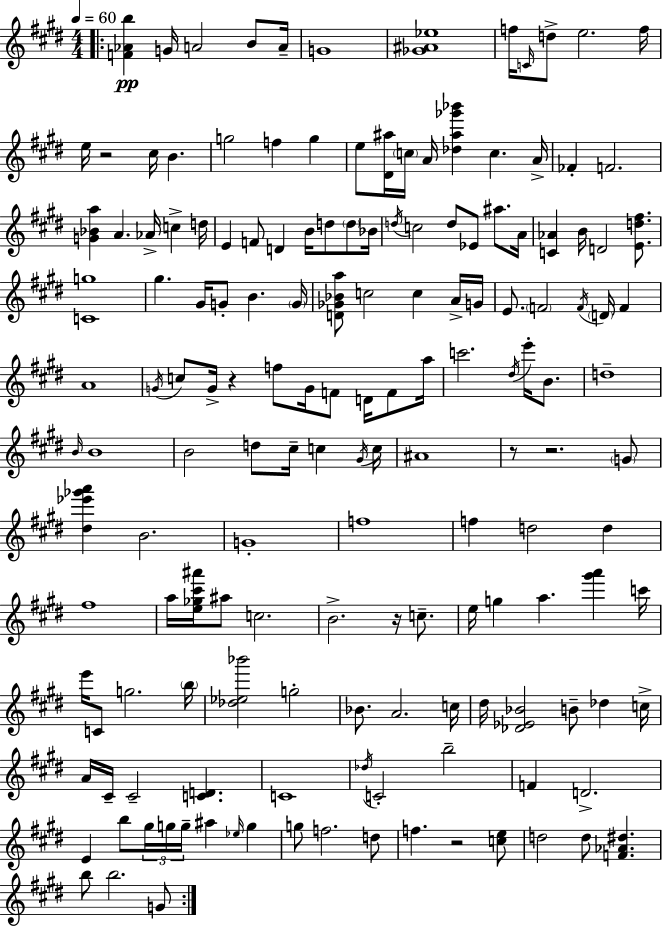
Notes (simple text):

[F4,Ab4,B5]/q G4/s A4/h B4/e A4/s G4/w [Gb4,A#4,Eb5]/w F5/s {C4/s} D5/e E5/h. F5/s E5/s R/h C#5/s B4/q. G5/h F5/q G5/q E5/e [D#4,A#5]/s C5/s A4/s [Db5,A#5,Gb6,Bb6]/q C5/q. A4/s Fb4/q F4/h. [G4,Bb4,A5]/q A4/q. Ab4/s C5/q D5/s E4/q F4/e D4/q B4/s D5/e D5/e Bb4/s {D5/s} C5/h D5/e Eb4/e A#5/e. A4/s [C4,Ab4]/q B4/s D4/h [E4,D5,F#5]/e. [C4,G5]/w G#5/q. G#4/s G4/e B4/q. G4/s [D4,Gb4,Bb4,A5]/e C5/h C5/q A4/s G4/s E4/e. F4/h {F4/s} D4/s F4/q A4/w {G4/s} C5/e G4/s R/q F5/e G4/s F4/e D4/s F4/e A5/s C6/h. {D#5/s} E6/s B4/e. D5/w {B4/s} B4/w B4/h D5/e C#5/s C5/q {G#4/s} C5/s A#4/w R/e R/h. G4/e [D#5,Eb6,Gb6,A6]/q B4/h. G4/w F5/w F5/q D5/h D5/q F#5/w A5/s [E5,Gb5,C#6,A#6]/s A#5/e C5/h. B4/h. R/s C5/e. E5/s G5/q A5/q. [G#6,A6]/q C6/s E6/s C4/e G5/h. B5/s [Db5,Eb5,Bb6]/h G5/h Bb4/e. A4/h. C5/s D#5/s [Db4,Eb4,Bb4]/h B4/e Db5/q C5/s A4/s C#4/s C#4/h [C4,D4]/q. C4/w {Db5/s} C4/h B5/h F4/q D4/h. E4/q B5/e 3(G#5/s G5/s G5/s) A#5/q {Eb5/s} G5/q G5/e F5/h. D5/e F5/q. R/h [C5,E5]/e D5/h D5/e [F4,Ab4,D#5]/q. B5/e B5/h. G4/e